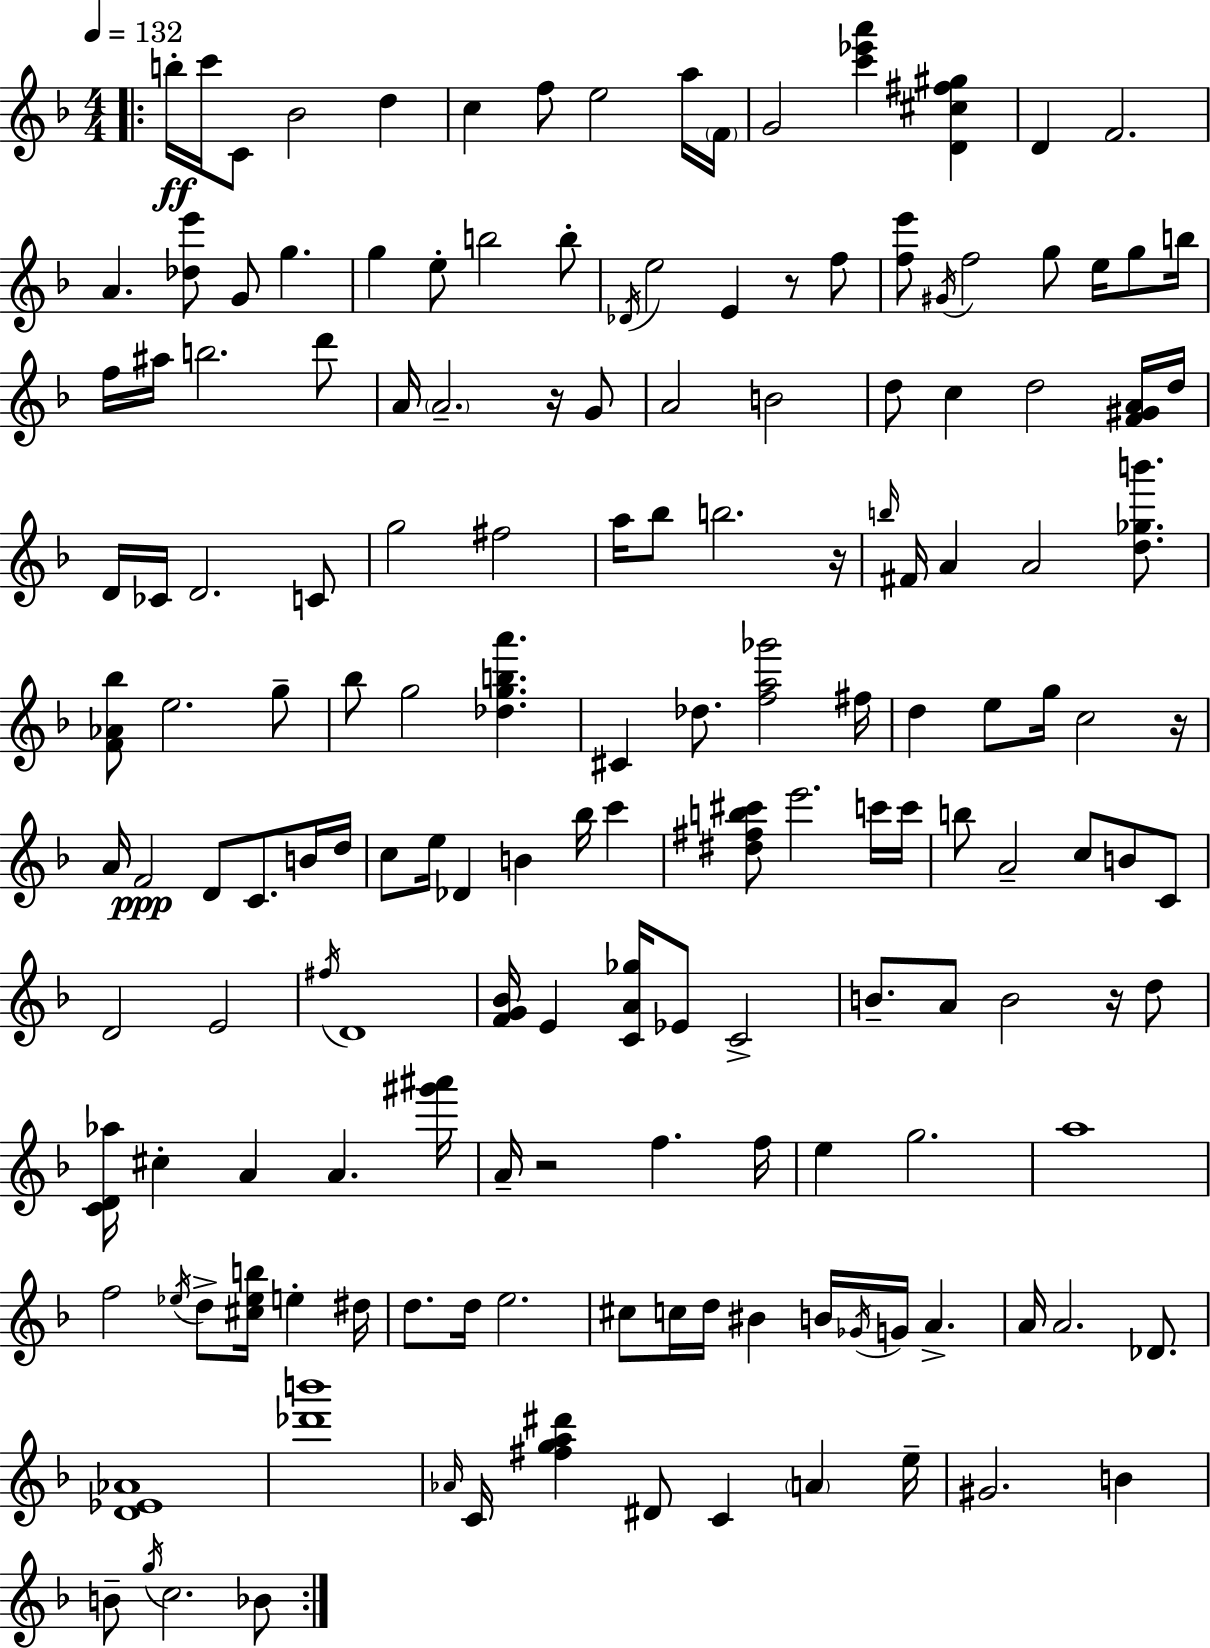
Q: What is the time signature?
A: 4/4